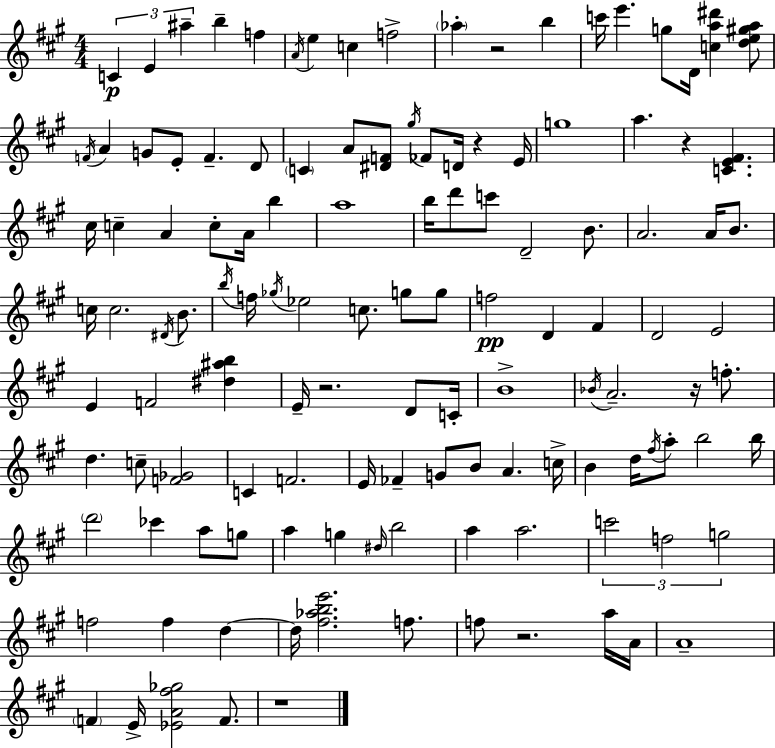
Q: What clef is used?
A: treble